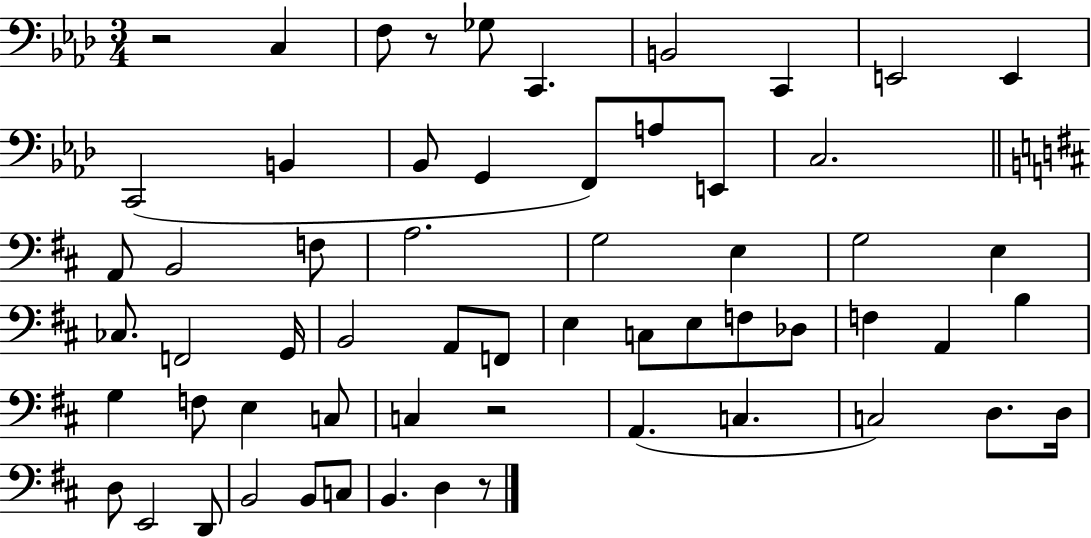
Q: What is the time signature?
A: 3/4